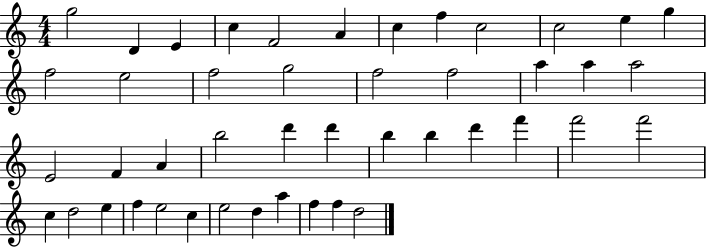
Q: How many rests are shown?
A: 0